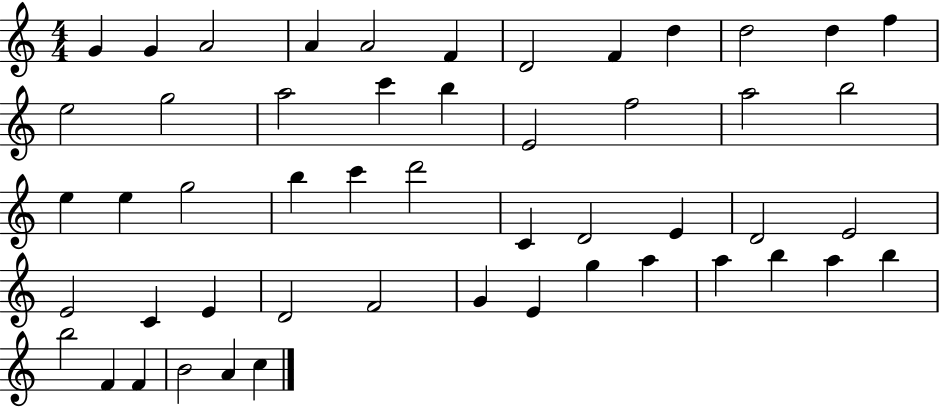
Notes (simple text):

G4/q G4/q A4/h A4/q A4/h F4/q D4/h F4/q D5/q D5/h D5/q F5/q E5/h G5/h A5/h C6/q B5/q E4/h F5/h A5/h B5/h E5/q E5/q G5/h B5/q C6/q D6/h C4/q D4/h E4/q D4/h E4/h E4/h C4/q E4/q D4/h F4/h G4/q E4/q G5/q A5/q A5/q B5/q A5/q B5/q B5/h F4/q F4/q B4/h A4/q C5/q